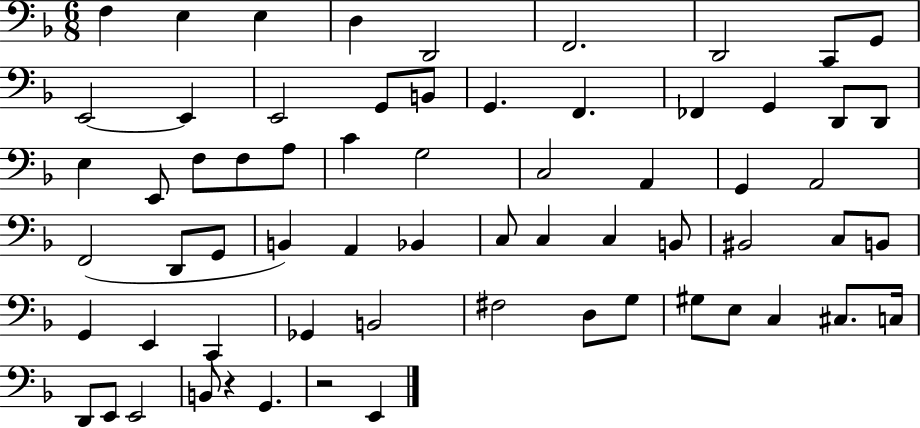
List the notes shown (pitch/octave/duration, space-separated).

F3/q E3/q E3/q D3/q D2/h F2/h. D2/h C2/e G2/e E2/h E2/q E2/h G2/e B2/e G2/q. F2/q. Fb2/q G2/q D2/e D2/e E3/q E2/e F3/e F3/e A3/e C4/q G3/h C3/h A2/q G2/q A2/h F2/h D2/e G2/e B2/q A2/q Bb2/q C3/e C3/q C3/q B2/e B#2/h C3/e B2/e G2/q E2/q C2/q Gb2/q B2/h F#3/h D3/e G3/e G#3/e E3/e C3/q C#3/e. C3/s D2/e E2/e E2/h B2/e R/q G2/q. R/h E2/q